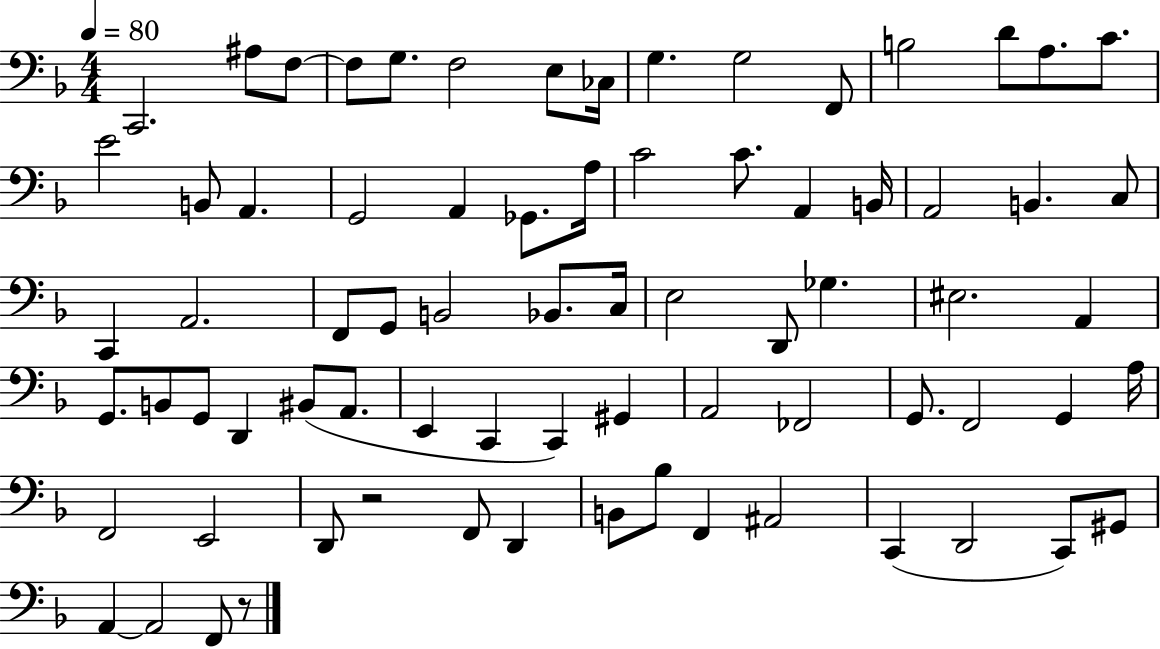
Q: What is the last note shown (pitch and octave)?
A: F2